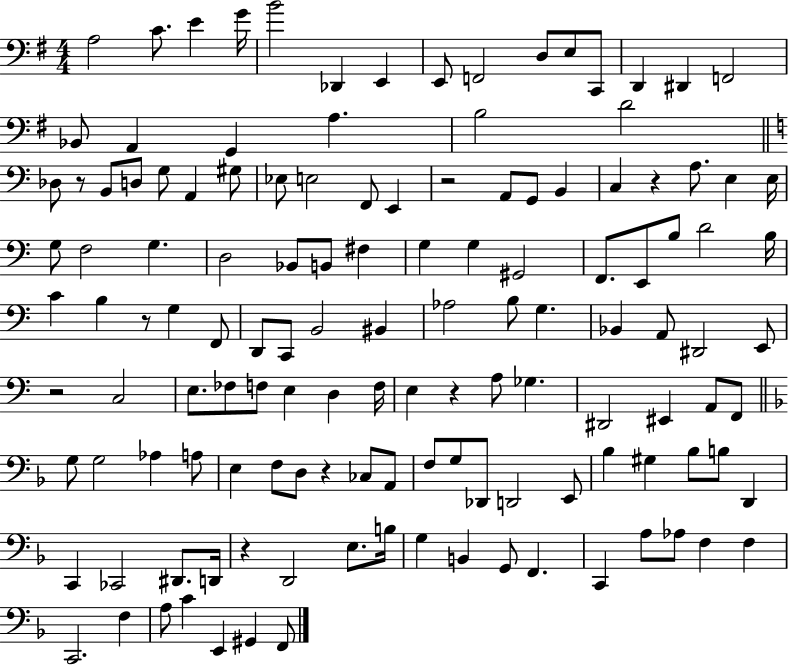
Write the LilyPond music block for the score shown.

{
  \clef bass
  \numericTimeSignature
  \time 4/4
  \key g \major
  a2 c'8. e'4 g'16 | b'2 des,4 e,4 | e,8 f,2 d8 e8 c,8 | d,4 dis,4 f,2 | \break bes,8 a,4 g,4 a4. | b2 d'2 | \bar "||" \break \key c \major des8 r8 b,8 d8 g8 a,4 gis8 | ees8 e2 f,8 e,4 | r2 a,8 g,8 b,4 | c4 r4 a8. e4 e16 | \break g8 f2 g4. | d2 bes,8 b,8 fis4 | g4 g4 gis,2 | f,8. e,8 b8 d'2 b16 | \break c'4 b4 r8 g4 f,8 | d,8 c,8 b,2 bis,4 | aes2 b8 g4. | bes,4 a,8 dis,2 e,8 | \break r2 c2 | e8. fes8 f8 e4 d4 f16 | e4 r4 a8 ges4. | dis,2 eis,4 a,8 f,8 | \break \bar "||" \break \key d \minor g8 g2 aes4 a8 | e4 f8 d8 r4 ces8 a,8 | f8 g8 des,8 d,2 e,8 | bes4 gis4 bes8 b8 d,4 | \break c,4 ces,2 dis,8. d,16 | r4 d,2 e8. b16 | g4 b,4 g,8 f,4. | c,4 a8 aes8 f4 f4 | \break c,2. f4 | a8 c'4 e,4 gis,4 f,8 | \bar "|."
}